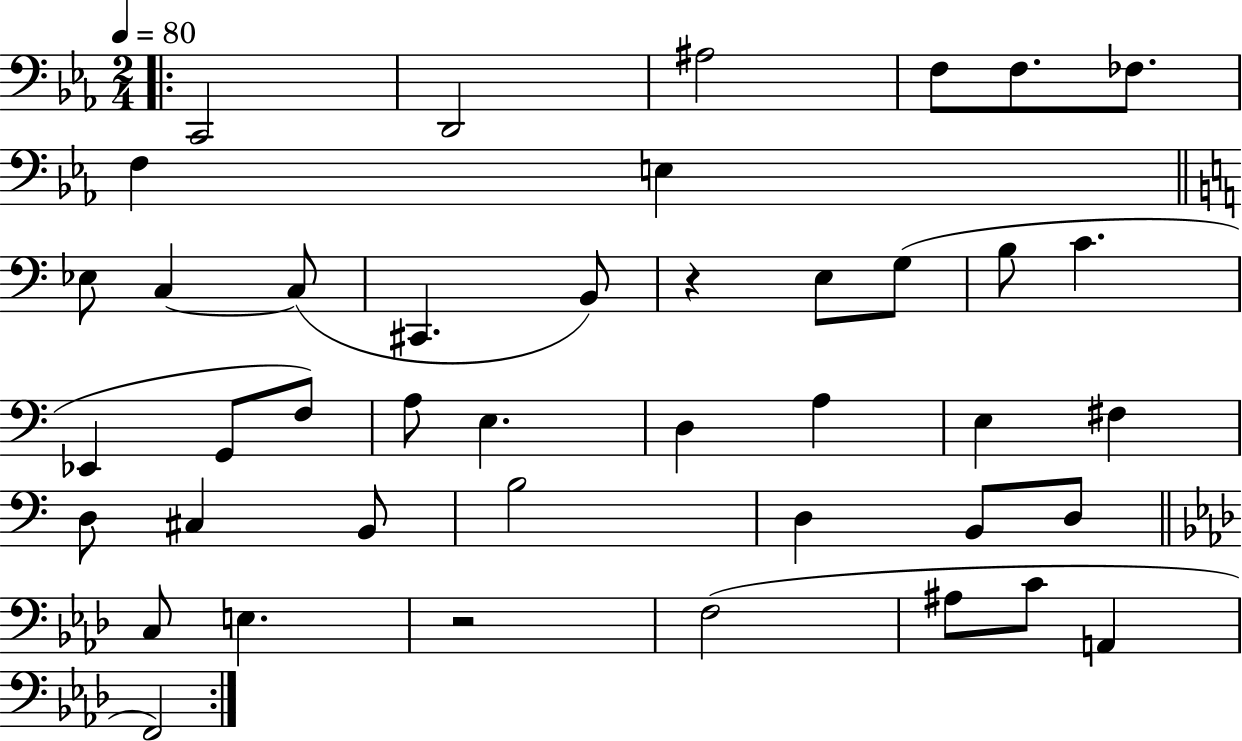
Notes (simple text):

C2/h D2/h A#3/h F3/e F3/e. Fb3/e. F3/q E3/q Eb3/e C3/q C3/e C#2/q. B2/e R/q E3/e G3/e B3/e C4/q. Eb2/q G2/e F3/e A3/e E3/q. D3/q A3/q E3/q F#3/q D3/e C#3/q B2/e B3/h D3/q B2/e D3/e C3/e E3/q. R/h F3/h A#3/e C4/e A2/q F2/h